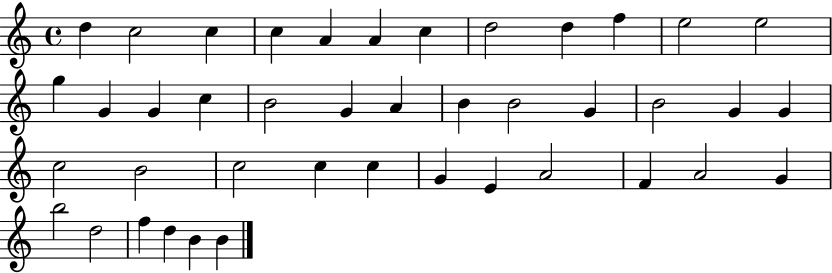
D5/q C5/h C5/q C5/q A4/q A4/q C5/q D5/h D5/q F5/q E5/h E5/h G5/q G4/q G4/q C5/q B4/h G4/q A4/q B4/q B4/h G4/q B4/h G4/q G4/q C5/h B4/h C5/h C5/q C5/q G4/q E4/q A4/h F4/q A4/h G4/q B5/h D5/h F5/q D5/q B4/q B4/q